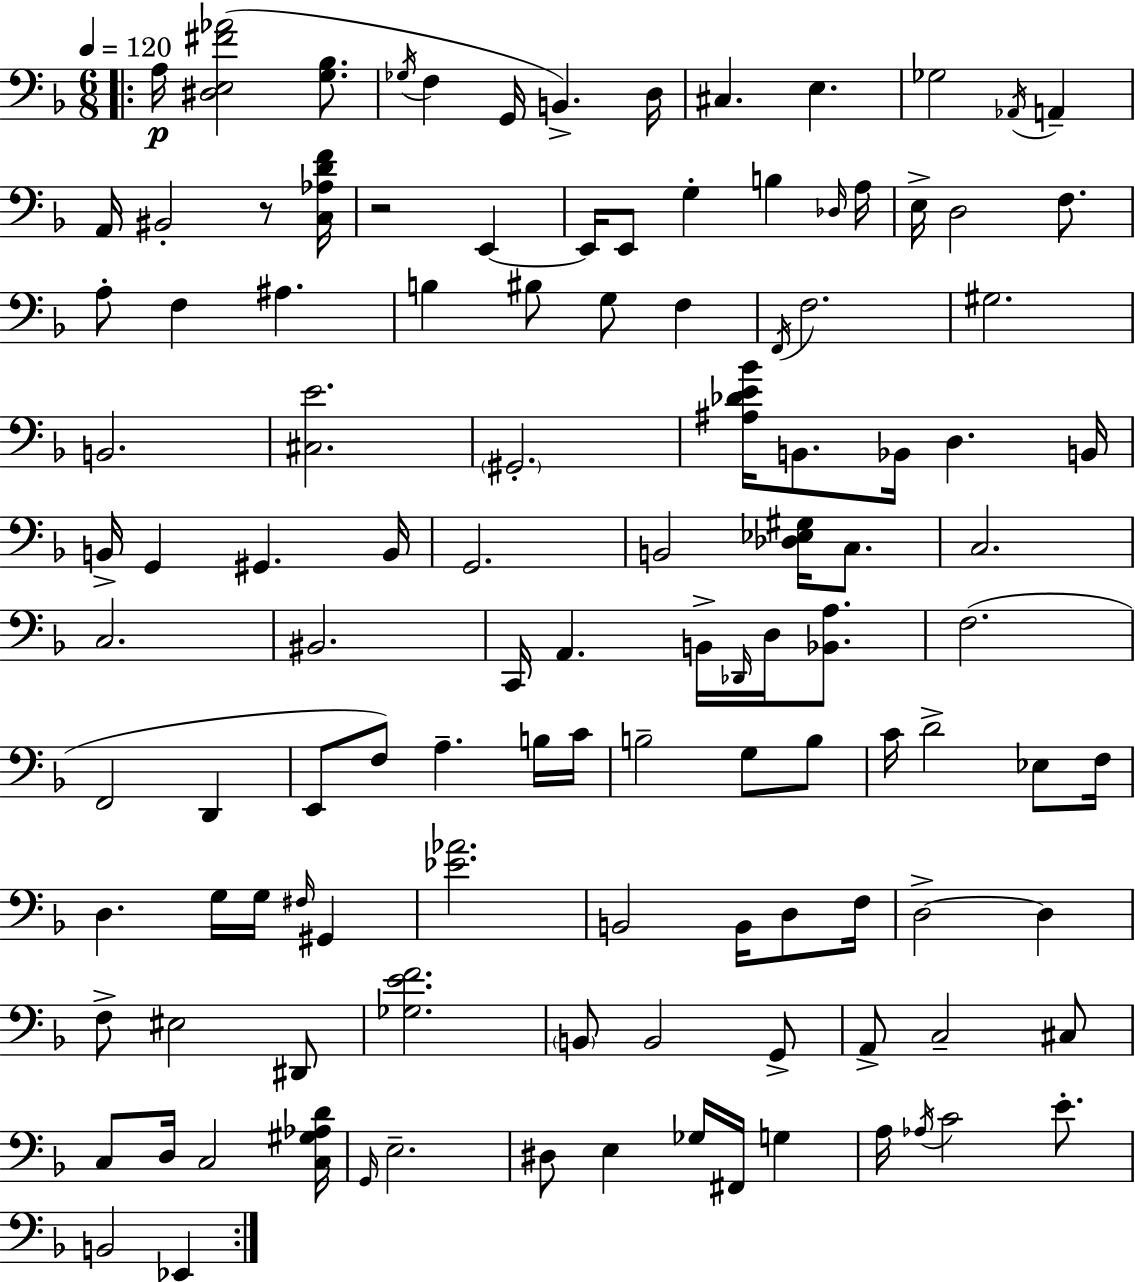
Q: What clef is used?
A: bass